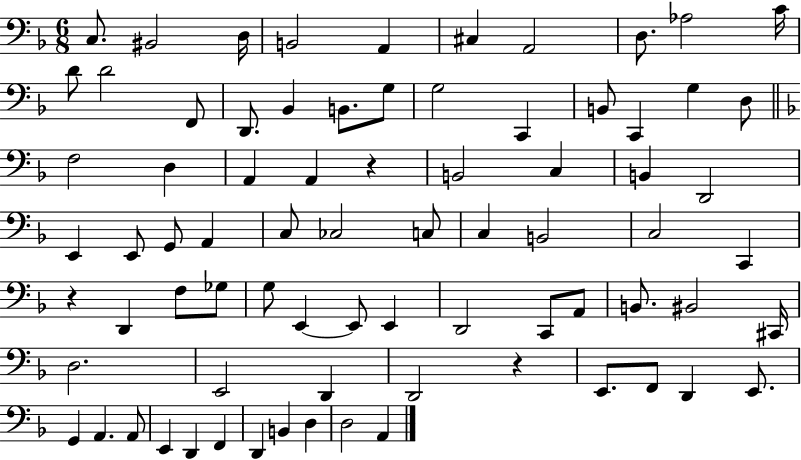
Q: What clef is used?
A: bass